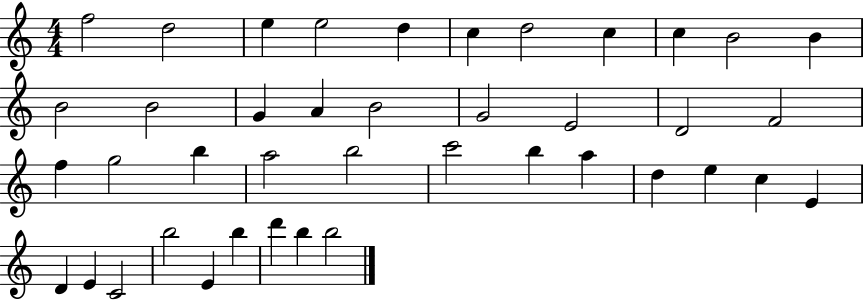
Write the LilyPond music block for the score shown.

{
  \clef treble
  \numericTimeSignature
  \time 4/4
  \key c \major
  f''2 d''2 | e''4 e''2 d''4 | c''4 d''2 c''4 | c''4 b'2 b'4 | \break b'2 b'2 | g'4 a'4 b'2 | g'2 e'2 | d'2 f'2 | \break f''4 g''2 b''4 | a''2 b''2 | c'''2 b''4 a''4 | d''4 e''4 c''4 e'4 | \break d'4 e'4 c'2 | b''2 e'4 b''4 | d'''4 b''4 b''2 | \bar "|."
}